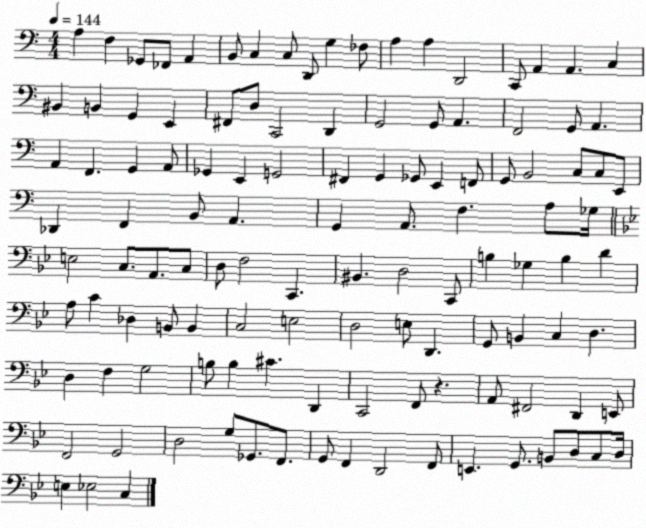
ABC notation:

X:1
T:
M:4/4
L:1/8
Q:1/4=144
K:C clef=bass
A,2 F,2 _G,, _F,, A,,2 | B,, C,2 C, D,, G,2 _F, | A,2 A,2 D,,4 | C,, A,,2 A,,3 C,2 |
^B,,2 =B,,2 G,,2 E,,2 | ^F,, D, C,,4 D,,2 | G,,4 G,, A,,3 | F,,4 G,, A,,3 |
A,,2 F,,3 G,,2 A,, | _G,,2 E,,2 =G,,4 | ^F,,2 G,,2 _G,, E,,2 =F,, | G,, B,,4 C, C, E,, |
_D,,2 F,,2 B,, A,,3 | G,,2 A,,3/2 F,3 A, _G,/2 ||
K:Bb clef=bass
=E,4 C,3/2 A,,3/2 C, | D, F,4 C,,3 | ^B,,3 D,4 C,, | =B,2 _G,2 =B,2 D2 |
A, C2 _D,2 =B,, =B,,2 | C,4 =E,4 | D,4 =E, D,,3 | G,, =B,,2 C,2 D,3 |
D,2 F,2 G,4 | =B, =B,2 ^C3 D,,2 | C,,4 F,, z3 | A,, ^F,,4 D,,2 =E,, |
F,,4 G,,4 | D,4 G, _G,,3/2 F,,3/2 | G,, F,,2 D,,4 F,, | =E,,3 G,,3/2 =B,, D, C, D,/2 |
=E,2 _E,4 C,2 |]